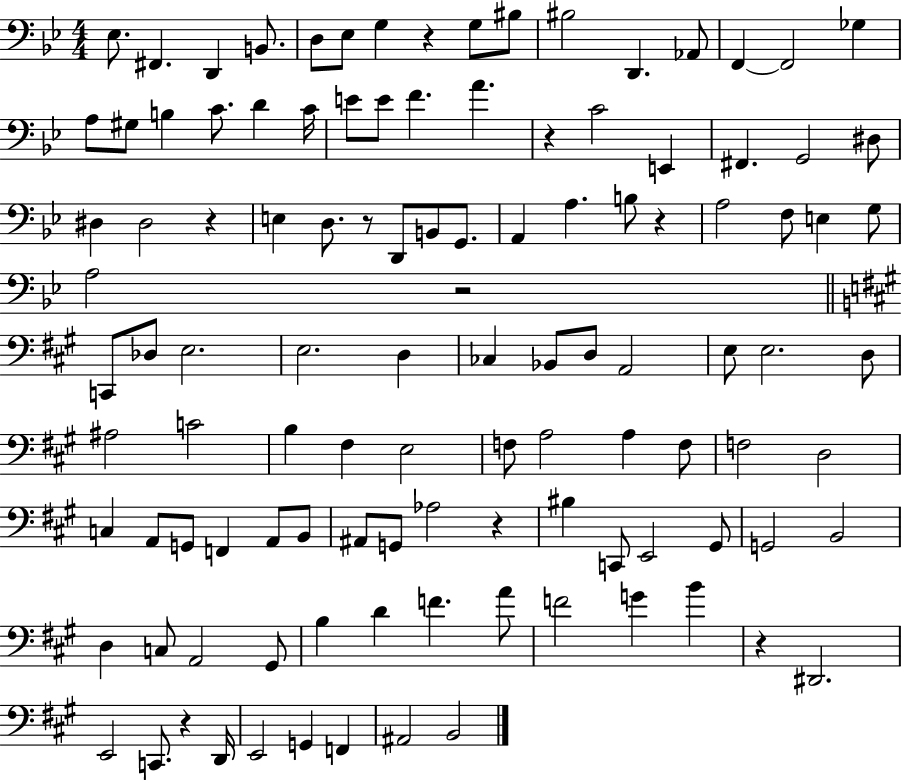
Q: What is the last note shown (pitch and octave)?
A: B2